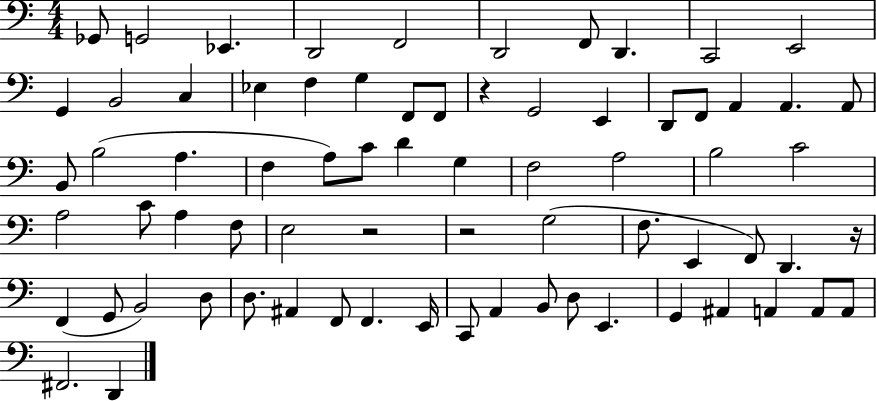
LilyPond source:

{
  \clef bass
  \numericTimeSignature
  \time 4/4
  \key c \major
  ges,8 g,2 ees,4. | d,2 f,2 | d,2 f,8 d,4. | c,2 e,2 | \break g,4 b,2 c4 | ees4 f4 g4 f,8 f,8 | r4 g,2 e,4 | d,8 f,8 a,4 a,4. a,8 | \break b,8 b2( a4. | f4 a8) c'8 d'4 g4 | f2 a2 | b2 c'2 | \break a2 c'8 a4 f8 | e2 r2 | r2 g2( | f8. e,4 f,8) d,4. r16 | \break f,4( g,8 b,2) d8 | d8. ais,4 f,8 f,4. e,16 | c,8 a,4 b,8 d8 e,4. | g,4 ais,4 a,4 a,8 a,8 | \break fis,2. d,4 | \bar "|."
}